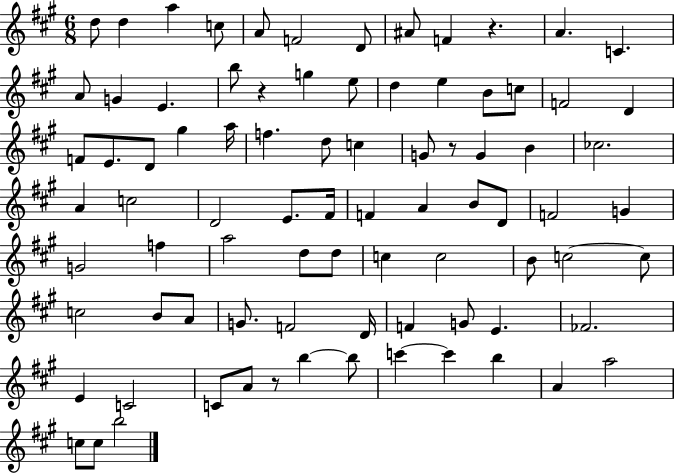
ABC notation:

X:1
T:
M:6/8
L:1/8
K:A
d d2 a2 =c | A =F4 D | ^A =F2 z3 | A3 =C3 |
A =G2 E3 | b z2 =g2 e | d2 e2 B =c | =F4 D2 |
=F E3/2 D g2 a/2 | =f3 d =c2 | =G z =G2 B2 | _c6 |
A2 =c4 | D4 E3/2 F/2 | =F2 A2 B D | =F4 =G2 |
=G4 =f2 | a4 d d | =c2 =c4 | B =c4- =c |
=c4 B A | =G3/2 =F4 D/2 | =F2 =G E3 | _F6 |
E2 =C4 | =C A z b2- b | =c'2- =c'2 b2 | A2 a4 |
=c =c b4 |]